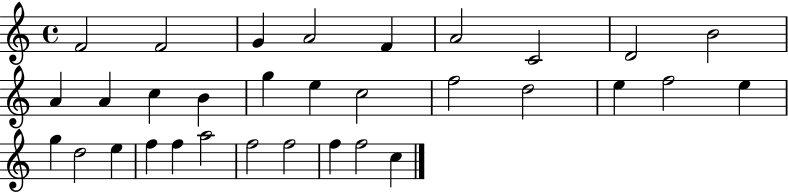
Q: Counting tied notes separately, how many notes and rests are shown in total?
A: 32